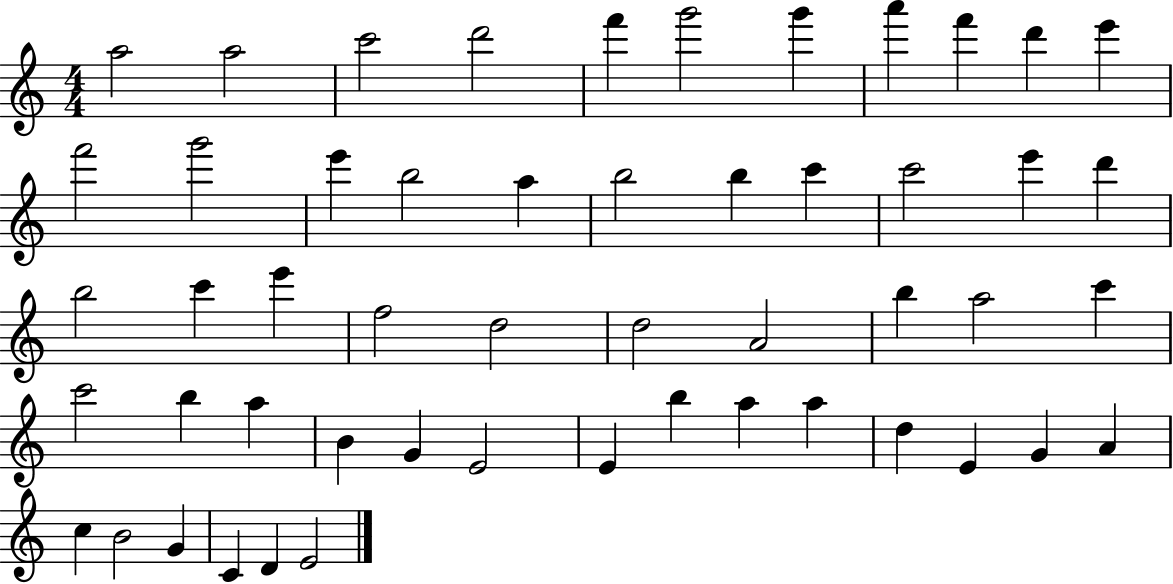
A5/h A5/h C6/h D6/h F6/q G6/h G6/q A6/q F6/q D6/q E6/q F6/h G6/h E6/q B5/h A5/q B5/h B5/q C6/q C6/h E6/q D6/q B5/h C6/q E6/q F5/h D5/h D5/h A4/h B5/q A5/h C6/q C6/h B5/q A5/q B4/q G4/q E4/h E4/q B5/q A5/q A5/q D5/q E4/q G4/q A4/q C5/q B4/h G4/q C4/q D4/q E4/h